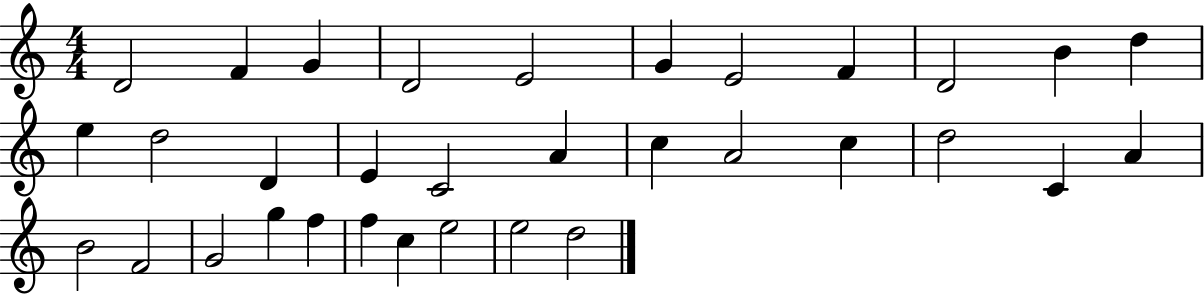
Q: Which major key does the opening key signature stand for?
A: C major